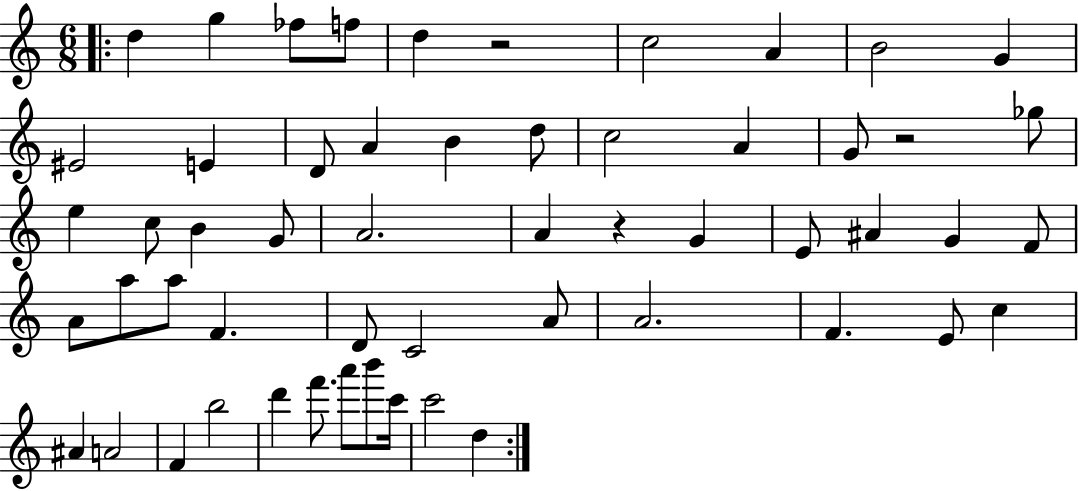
X:1
T:
M:6/8
L:1/8
K:C
|: d2 g2 _f =f | d2 z4 | c4 A2 | B4 G2 |
^E4 =E2 | D A2 B2 d | c4 A2 | G z4 _g |
e2 c B2 G | A6 | A2 z2 G2 | E ^A2 G2 F |
A a a F3 | D C4 A | A6 | F3 E c2 |
^A2 =A4 | F2 b4 | d'2 f'3/2 a' b' c'/2 | c'4 d2 :|